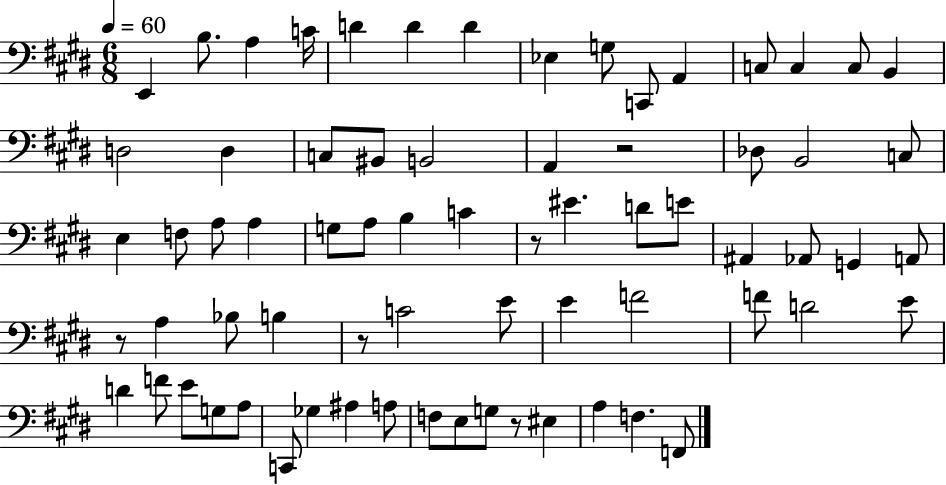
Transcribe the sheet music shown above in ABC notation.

X:1
T:
M:6/8
L:1/8
Q:1/4=60
K:E clef=bass
E,,2 B,3/2 A,2 =C/2 | =D2 =D2 =D2 | _E,2 =G, =C,, A,,2 | =C, =C,2 =C, B,,2 |
=D,4 =D,2 | =C, ^B,, =B,,4 | A,,2 z4 | _D, B,,4 =C, |
E,2 =F, A, A,2 | =G, A, B,2 =C2 | z ^E3 =D =E | ^A,,2 _A,, =G,,2 =A,, |
z A,2 _B, =B,2 | z =C4 E | E2 =F4 | =F =D4 E |
=D2 =F E =G, A, | =C,, _G,2 ^A,2 =A, | =F, E, =G, z ^E,2 | A,2 =F,3 =F,, |]